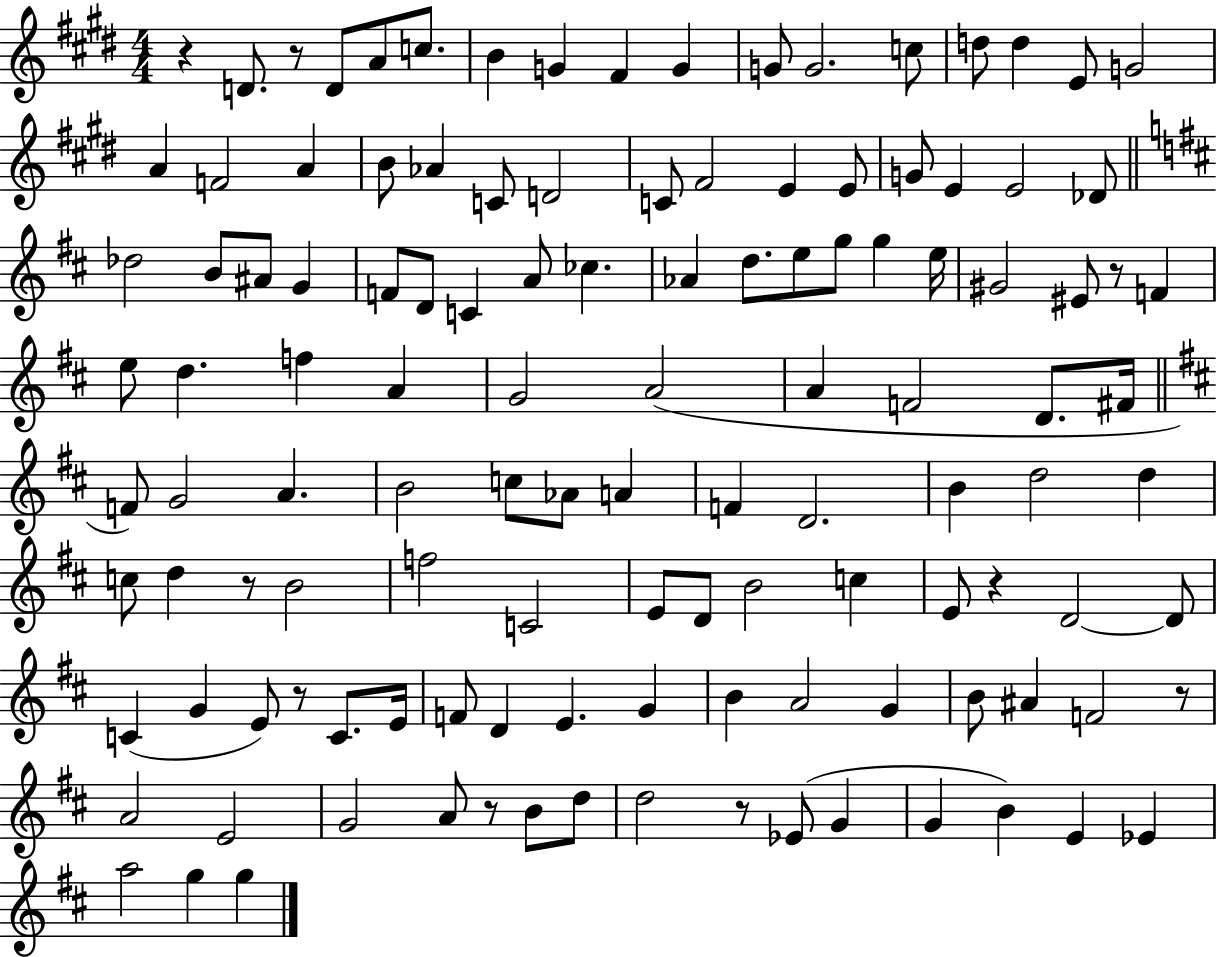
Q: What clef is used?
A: treble